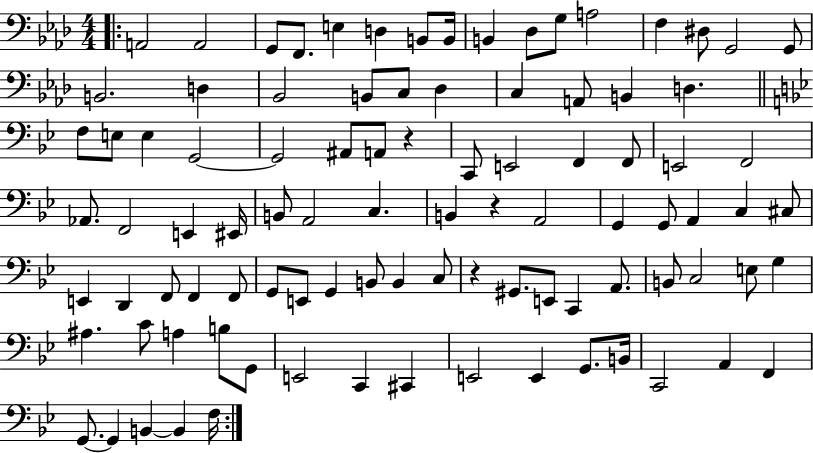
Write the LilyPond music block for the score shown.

{
  \clef bass
  \numericTimeSignature
  \time 4/4
  \key aes \major
  \repeat volta 2 { \bar ".|:" a,2 a,2 | g,8 f,8. e4 d4 b,8 b,16 | b,4 des8 g8 a2 | f4 dis8 g,2 g,8 | \break b,2. d4 | bes,2 b,8 c8 des4 | c4 a,8 b,4 d4. | \bar "||" \break \key g \minor f8 e8 e4 g,2~ | g,2 ais,8 a,8 r4 | c,8 e,2 f,4 f,8 | e,2 f,2 | \break aes,8. f,2 e,4 eis,16 | b,8 a,2 c4. | b,4 r4 a,2 | g,4 g,8 a,4 c4 cis8 | \break e,4 d,4 f,8 f,4 f,8 | g,8 e,8 g,4 b,8 b,4 c8 | r4 gis,8. e,8 c,4 a,8. | b,8 c2 e8 g4 | \break ais4. c'8 a4 b8 g,8 | e,2 c,4 cis,4 | e,2 e,4 g,8. b,16 | c,2 a,4 f,4 | \break g,8.~ g,4 b,4~ b,4 f16 | }
}